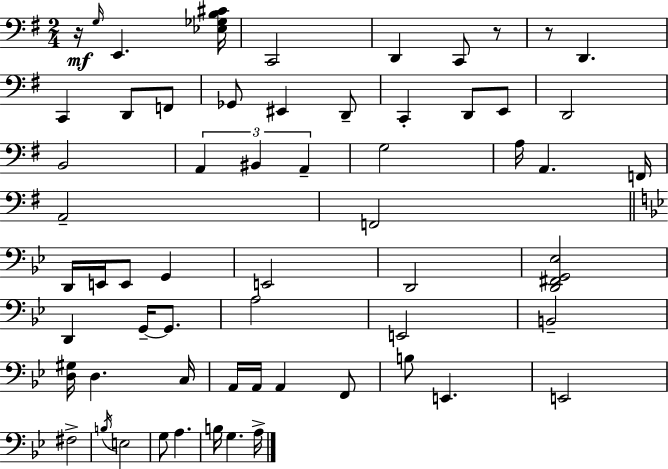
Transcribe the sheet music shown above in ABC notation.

X:1
T:
M:2/4
L:1/8
K:Em clef=bass
!mf!z/2 {G,/2} E,,3 [_E,_G,B,^C]/2 | C,,4 | D,,2 C,, z | z D,,3 |
C,,2 D,, =F,, | _G,, ^E,,2 !tenuto!D,, | .C,,2 D,, E,, | D,,4 |
B,,4 | (3A,,2 ^B,,2 !tenuto!A,,2 | G,4 | A,/2 A,,3 =F,,/2 |
!tenuto!A,,4 | =F,,4 ||
K:Gm clef=bass
D,,/2 =E,,/2 =E,, G,,2 | =E,,4 | D,,4 | [D,,^F,,G,,E,]4 |
D,,2 !tenuto!G,,/2- G,,3/2 | A,4 | =E,,4 | !tenuto!=B,,4 |
[D,^G,]/2 D,3 C,/2 | A,,/2 A,,/2 A,,2 F,, | =B, =E,,3 | =E,,4 |
!accent!^F,4 | {/=B,/2} =E,4 | G, A,3 | =B,/2 G,3 !accent!A,/2 |]